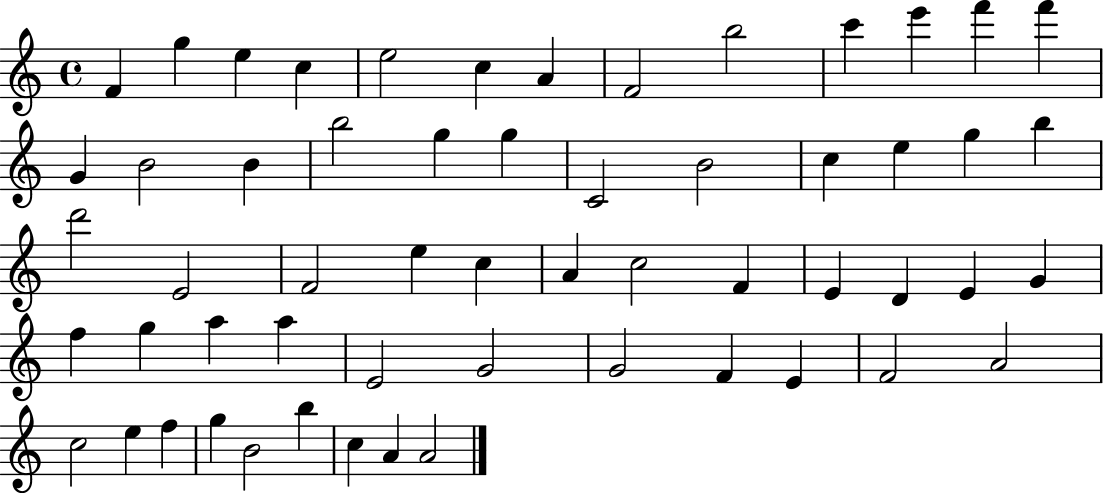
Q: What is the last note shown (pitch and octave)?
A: A4